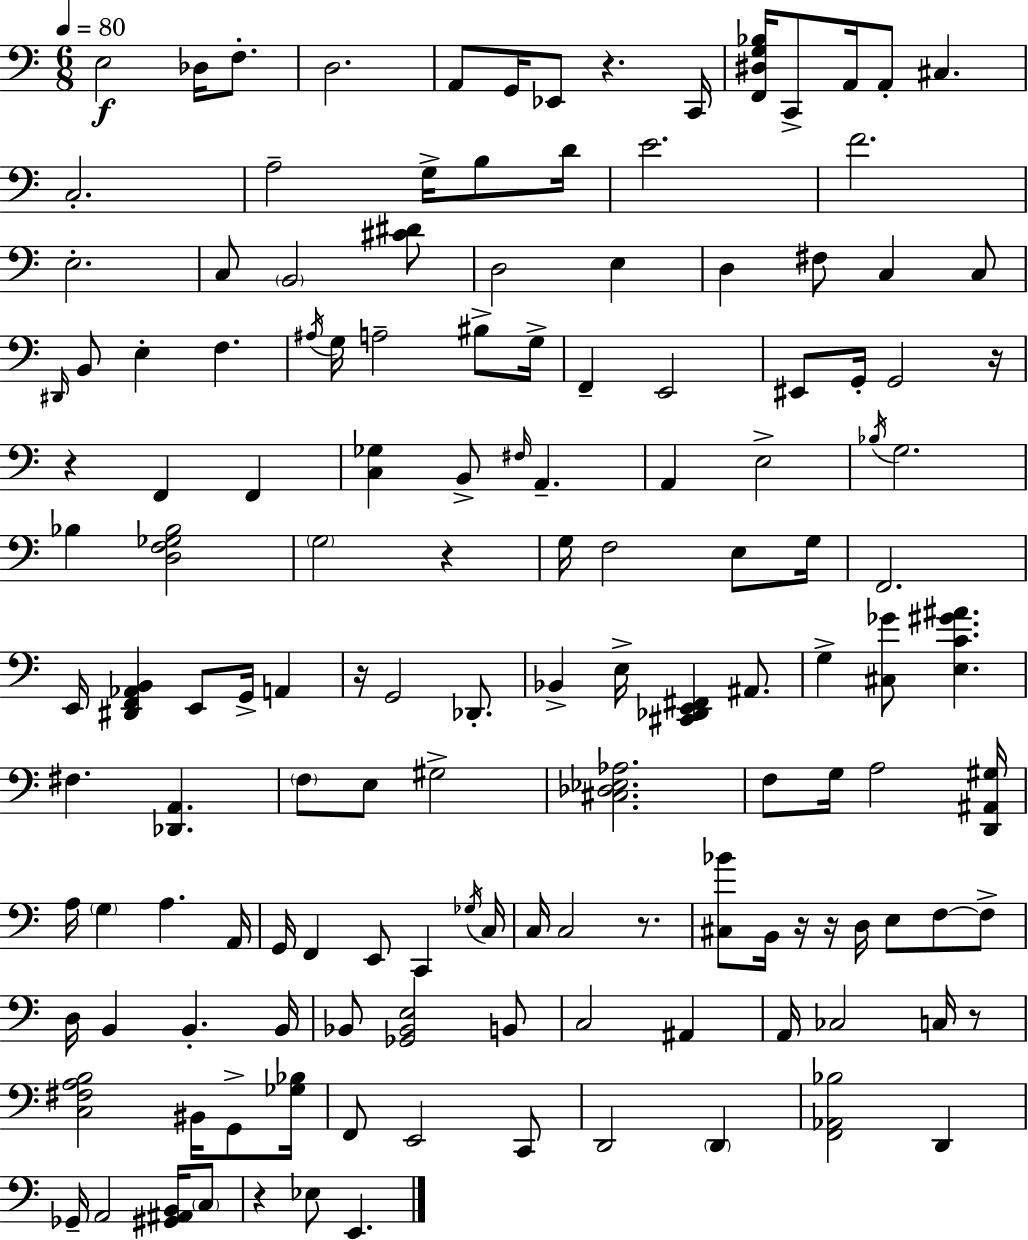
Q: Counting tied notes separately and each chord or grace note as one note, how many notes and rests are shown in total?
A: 143